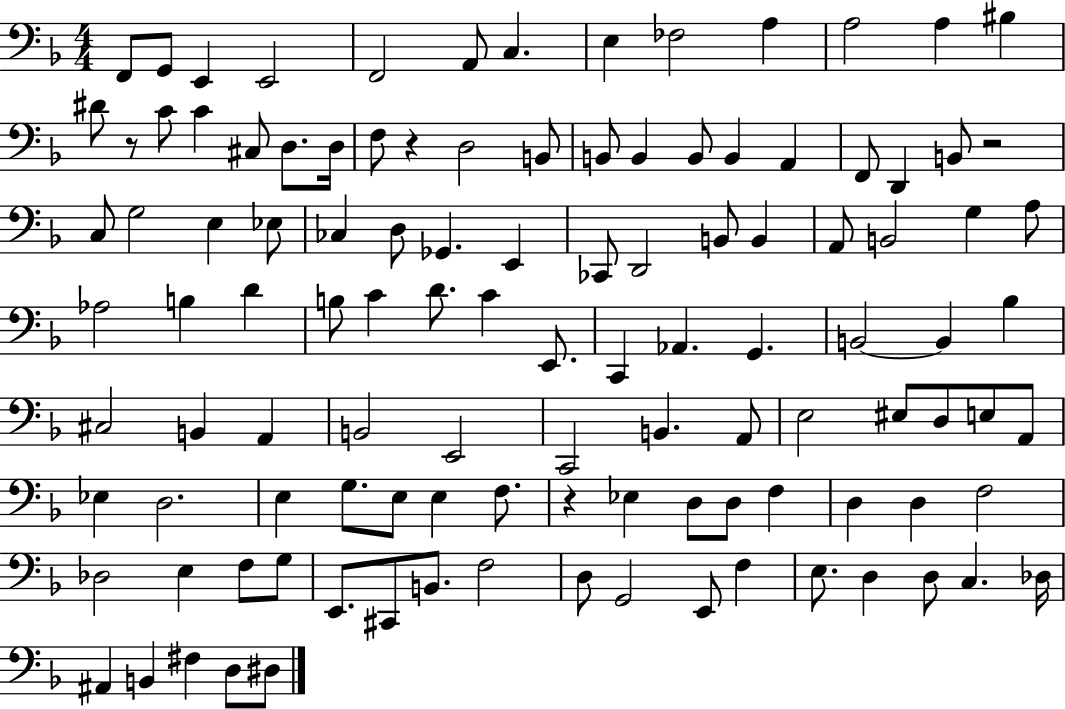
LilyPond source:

{
  \clef bass
  \numericTimeSignature
  \time 4/4
  \key f \major
  f,8 g,8 e,4 e,2 | f,2 a,8 c4. | e4 fes2 a4 | a2 a4 bis4 | \break dis'8 r8 c'8 c'4 cis8 d8. d16 | f8 r4 d2 b,8 | b,8 b,4 b,8 b,4 a,4 | f,8 d,4 b,8 r2 | \break c8 g2 e4 ees8 | ces4 d8 ges,4. e,4 | ces,8 d,2 b,8 b,4 | a,8 b,2 g4 a8 | \break aes2 b4 d'4 | b8 c'4 d'8. c'4 e,8. | c,4 aes,4. g,4. | b,2~ b,4 bes4 | \break cis2 b,4 a,4 | b,2 e,2 | c,2 b,4. a,8 | e2 eis8 d8 e8 a,8 | \break ees4 d2. | e4 g8. e8 e4 f8. | r4 ees4 d8 d8 f4 | d4 d4 f2 | \break des2 e4 f8 g8 | e,8. cis,8 b,8. f2 | d8 g,2 e,8 f4 | e8. d4 d8 c4. des16 | \break ais,4 b,4 fis4 d8 dis8 | \bar "|."
}